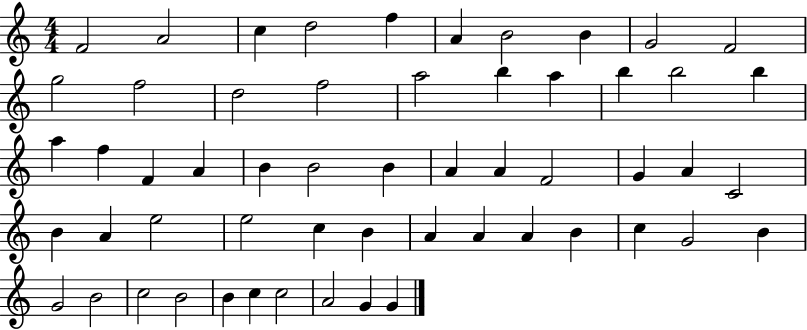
{
  \clef treble
  \numericTimeSignature
  \time 4/4
  \key c \major
  f'2 a'2 | c''4 d''2 f''4 | a'4 b'2 b'4 | g'2 f'2 | \break g''2 f''2 | d''2 f''2 | a''2 b''4 a''4 | b''4 b''2 b''4 | \break a''4 f''4 f'4 a'4 | b'4 b'2 b'4 | a'4 a'4 f'2 | g'4 a'4 c'2 | \break b'4 a'4 e''2 | e''2 c''4 b'4 | a'4 a'4 a'4 b'4 | c''4 g'2 b'4 | \break g'2 b'2 | c''2 b'2 | b'4 c''4 c''2 | a'2 g'4 g'4 | \break \bar "|."
}